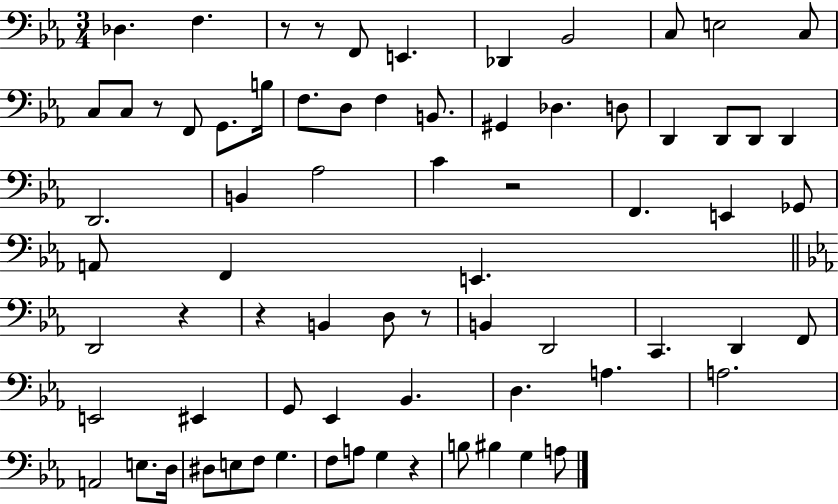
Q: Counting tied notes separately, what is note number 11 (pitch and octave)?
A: C3